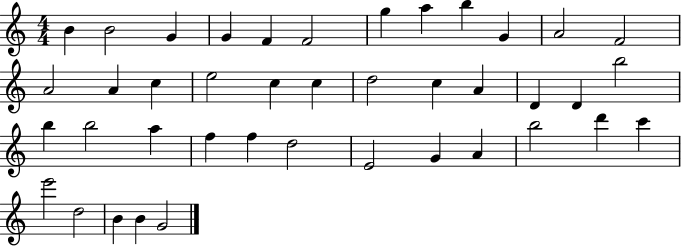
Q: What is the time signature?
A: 4/4